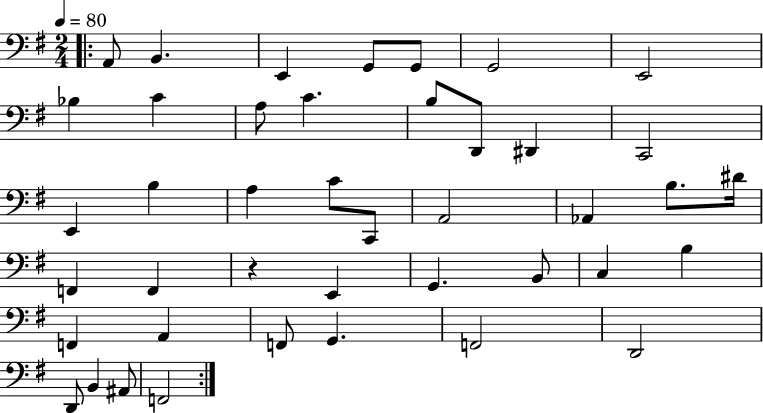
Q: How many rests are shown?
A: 1